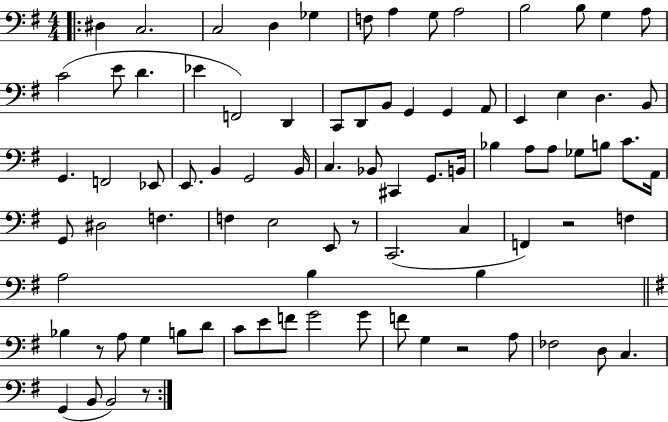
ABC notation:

X:1
T:
M:4/4
L:1/8
K:G clef=bass
|: ^D,2 C,6 | C,4 D,2 _G,2 | =F, A,2 G, A,4 | B,4 B, G,2 A, |
(C4 E D3 | _E2 =F,,4) D,,2 | C,, D,, B,, G,,2 G,,2 A,, | E,,2 E,2 D,3 B,, |
G,,3 =F,,4 _E,, | E,,3/2 B,,2 G,,4 B,,/2 | C,3 _B,, ^C,,2 G,,3/2 =B,,/2 | _B,2 A, A, _G, =B, C3/2 A,,/2 |
G,, ^D,4 =F,3 | =F,2 E,4 E,, z | (C,,6 C,2 | =F,,2) z4 =F,2 |
A,4 B,2 B,2 ||
K:G clef=bass
_B,2 z A, G,2 =B, D | C E =F G4 G | =F G,2 z4 A, | _F,4 D, C,3 |
(G,,2 B,, B,,4) z :|